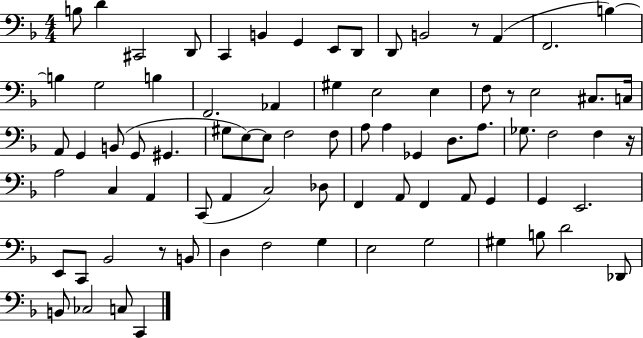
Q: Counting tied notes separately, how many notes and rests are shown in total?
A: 79